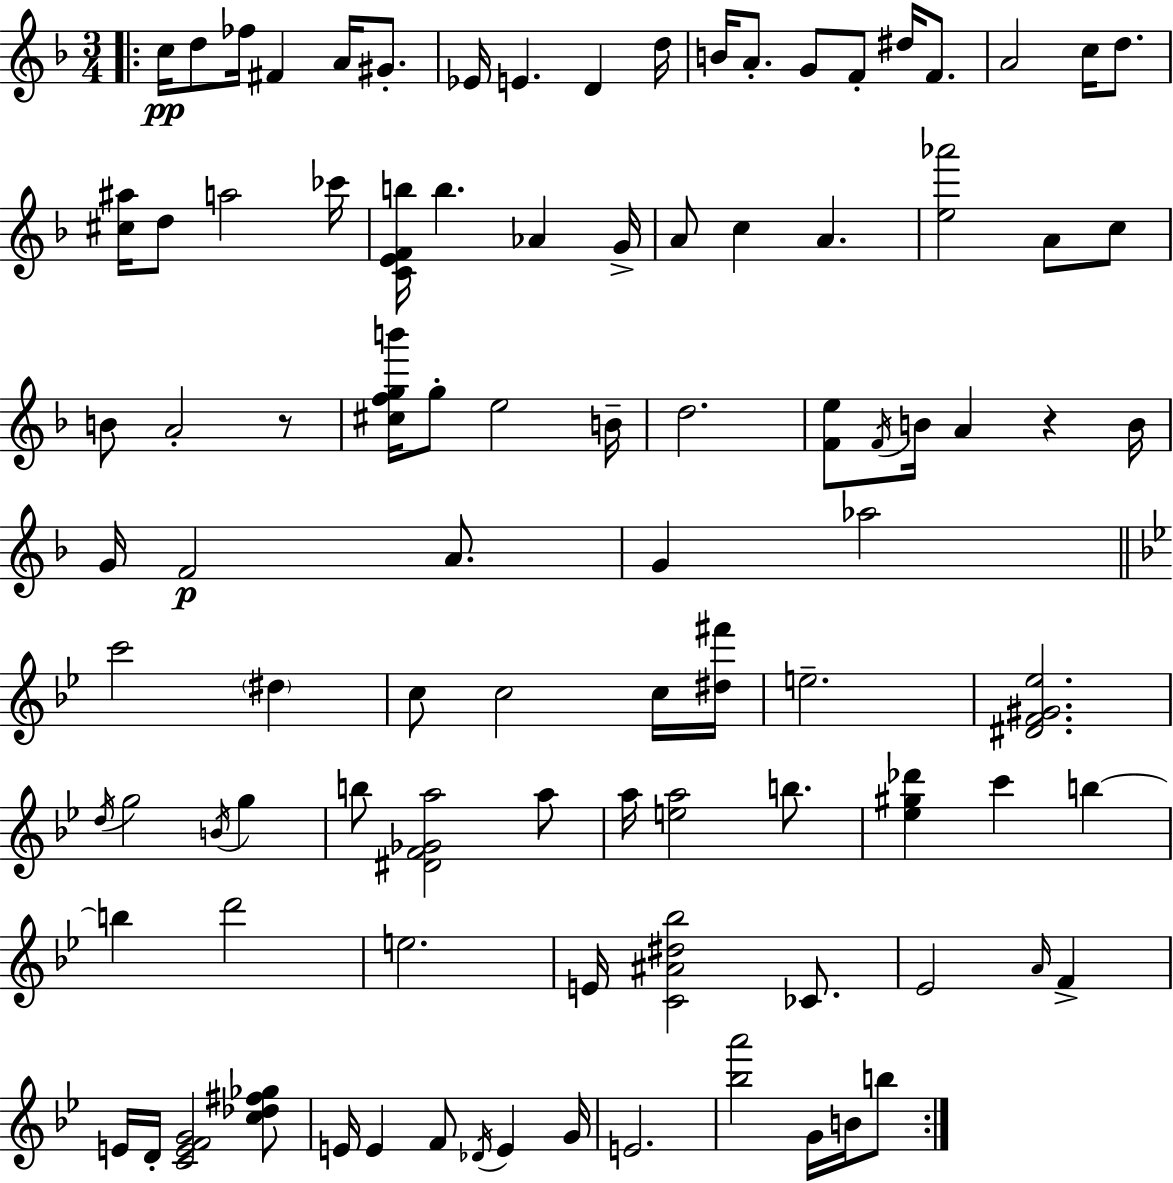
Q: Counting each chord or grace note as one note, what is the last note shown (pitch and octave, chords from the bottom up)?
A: B5